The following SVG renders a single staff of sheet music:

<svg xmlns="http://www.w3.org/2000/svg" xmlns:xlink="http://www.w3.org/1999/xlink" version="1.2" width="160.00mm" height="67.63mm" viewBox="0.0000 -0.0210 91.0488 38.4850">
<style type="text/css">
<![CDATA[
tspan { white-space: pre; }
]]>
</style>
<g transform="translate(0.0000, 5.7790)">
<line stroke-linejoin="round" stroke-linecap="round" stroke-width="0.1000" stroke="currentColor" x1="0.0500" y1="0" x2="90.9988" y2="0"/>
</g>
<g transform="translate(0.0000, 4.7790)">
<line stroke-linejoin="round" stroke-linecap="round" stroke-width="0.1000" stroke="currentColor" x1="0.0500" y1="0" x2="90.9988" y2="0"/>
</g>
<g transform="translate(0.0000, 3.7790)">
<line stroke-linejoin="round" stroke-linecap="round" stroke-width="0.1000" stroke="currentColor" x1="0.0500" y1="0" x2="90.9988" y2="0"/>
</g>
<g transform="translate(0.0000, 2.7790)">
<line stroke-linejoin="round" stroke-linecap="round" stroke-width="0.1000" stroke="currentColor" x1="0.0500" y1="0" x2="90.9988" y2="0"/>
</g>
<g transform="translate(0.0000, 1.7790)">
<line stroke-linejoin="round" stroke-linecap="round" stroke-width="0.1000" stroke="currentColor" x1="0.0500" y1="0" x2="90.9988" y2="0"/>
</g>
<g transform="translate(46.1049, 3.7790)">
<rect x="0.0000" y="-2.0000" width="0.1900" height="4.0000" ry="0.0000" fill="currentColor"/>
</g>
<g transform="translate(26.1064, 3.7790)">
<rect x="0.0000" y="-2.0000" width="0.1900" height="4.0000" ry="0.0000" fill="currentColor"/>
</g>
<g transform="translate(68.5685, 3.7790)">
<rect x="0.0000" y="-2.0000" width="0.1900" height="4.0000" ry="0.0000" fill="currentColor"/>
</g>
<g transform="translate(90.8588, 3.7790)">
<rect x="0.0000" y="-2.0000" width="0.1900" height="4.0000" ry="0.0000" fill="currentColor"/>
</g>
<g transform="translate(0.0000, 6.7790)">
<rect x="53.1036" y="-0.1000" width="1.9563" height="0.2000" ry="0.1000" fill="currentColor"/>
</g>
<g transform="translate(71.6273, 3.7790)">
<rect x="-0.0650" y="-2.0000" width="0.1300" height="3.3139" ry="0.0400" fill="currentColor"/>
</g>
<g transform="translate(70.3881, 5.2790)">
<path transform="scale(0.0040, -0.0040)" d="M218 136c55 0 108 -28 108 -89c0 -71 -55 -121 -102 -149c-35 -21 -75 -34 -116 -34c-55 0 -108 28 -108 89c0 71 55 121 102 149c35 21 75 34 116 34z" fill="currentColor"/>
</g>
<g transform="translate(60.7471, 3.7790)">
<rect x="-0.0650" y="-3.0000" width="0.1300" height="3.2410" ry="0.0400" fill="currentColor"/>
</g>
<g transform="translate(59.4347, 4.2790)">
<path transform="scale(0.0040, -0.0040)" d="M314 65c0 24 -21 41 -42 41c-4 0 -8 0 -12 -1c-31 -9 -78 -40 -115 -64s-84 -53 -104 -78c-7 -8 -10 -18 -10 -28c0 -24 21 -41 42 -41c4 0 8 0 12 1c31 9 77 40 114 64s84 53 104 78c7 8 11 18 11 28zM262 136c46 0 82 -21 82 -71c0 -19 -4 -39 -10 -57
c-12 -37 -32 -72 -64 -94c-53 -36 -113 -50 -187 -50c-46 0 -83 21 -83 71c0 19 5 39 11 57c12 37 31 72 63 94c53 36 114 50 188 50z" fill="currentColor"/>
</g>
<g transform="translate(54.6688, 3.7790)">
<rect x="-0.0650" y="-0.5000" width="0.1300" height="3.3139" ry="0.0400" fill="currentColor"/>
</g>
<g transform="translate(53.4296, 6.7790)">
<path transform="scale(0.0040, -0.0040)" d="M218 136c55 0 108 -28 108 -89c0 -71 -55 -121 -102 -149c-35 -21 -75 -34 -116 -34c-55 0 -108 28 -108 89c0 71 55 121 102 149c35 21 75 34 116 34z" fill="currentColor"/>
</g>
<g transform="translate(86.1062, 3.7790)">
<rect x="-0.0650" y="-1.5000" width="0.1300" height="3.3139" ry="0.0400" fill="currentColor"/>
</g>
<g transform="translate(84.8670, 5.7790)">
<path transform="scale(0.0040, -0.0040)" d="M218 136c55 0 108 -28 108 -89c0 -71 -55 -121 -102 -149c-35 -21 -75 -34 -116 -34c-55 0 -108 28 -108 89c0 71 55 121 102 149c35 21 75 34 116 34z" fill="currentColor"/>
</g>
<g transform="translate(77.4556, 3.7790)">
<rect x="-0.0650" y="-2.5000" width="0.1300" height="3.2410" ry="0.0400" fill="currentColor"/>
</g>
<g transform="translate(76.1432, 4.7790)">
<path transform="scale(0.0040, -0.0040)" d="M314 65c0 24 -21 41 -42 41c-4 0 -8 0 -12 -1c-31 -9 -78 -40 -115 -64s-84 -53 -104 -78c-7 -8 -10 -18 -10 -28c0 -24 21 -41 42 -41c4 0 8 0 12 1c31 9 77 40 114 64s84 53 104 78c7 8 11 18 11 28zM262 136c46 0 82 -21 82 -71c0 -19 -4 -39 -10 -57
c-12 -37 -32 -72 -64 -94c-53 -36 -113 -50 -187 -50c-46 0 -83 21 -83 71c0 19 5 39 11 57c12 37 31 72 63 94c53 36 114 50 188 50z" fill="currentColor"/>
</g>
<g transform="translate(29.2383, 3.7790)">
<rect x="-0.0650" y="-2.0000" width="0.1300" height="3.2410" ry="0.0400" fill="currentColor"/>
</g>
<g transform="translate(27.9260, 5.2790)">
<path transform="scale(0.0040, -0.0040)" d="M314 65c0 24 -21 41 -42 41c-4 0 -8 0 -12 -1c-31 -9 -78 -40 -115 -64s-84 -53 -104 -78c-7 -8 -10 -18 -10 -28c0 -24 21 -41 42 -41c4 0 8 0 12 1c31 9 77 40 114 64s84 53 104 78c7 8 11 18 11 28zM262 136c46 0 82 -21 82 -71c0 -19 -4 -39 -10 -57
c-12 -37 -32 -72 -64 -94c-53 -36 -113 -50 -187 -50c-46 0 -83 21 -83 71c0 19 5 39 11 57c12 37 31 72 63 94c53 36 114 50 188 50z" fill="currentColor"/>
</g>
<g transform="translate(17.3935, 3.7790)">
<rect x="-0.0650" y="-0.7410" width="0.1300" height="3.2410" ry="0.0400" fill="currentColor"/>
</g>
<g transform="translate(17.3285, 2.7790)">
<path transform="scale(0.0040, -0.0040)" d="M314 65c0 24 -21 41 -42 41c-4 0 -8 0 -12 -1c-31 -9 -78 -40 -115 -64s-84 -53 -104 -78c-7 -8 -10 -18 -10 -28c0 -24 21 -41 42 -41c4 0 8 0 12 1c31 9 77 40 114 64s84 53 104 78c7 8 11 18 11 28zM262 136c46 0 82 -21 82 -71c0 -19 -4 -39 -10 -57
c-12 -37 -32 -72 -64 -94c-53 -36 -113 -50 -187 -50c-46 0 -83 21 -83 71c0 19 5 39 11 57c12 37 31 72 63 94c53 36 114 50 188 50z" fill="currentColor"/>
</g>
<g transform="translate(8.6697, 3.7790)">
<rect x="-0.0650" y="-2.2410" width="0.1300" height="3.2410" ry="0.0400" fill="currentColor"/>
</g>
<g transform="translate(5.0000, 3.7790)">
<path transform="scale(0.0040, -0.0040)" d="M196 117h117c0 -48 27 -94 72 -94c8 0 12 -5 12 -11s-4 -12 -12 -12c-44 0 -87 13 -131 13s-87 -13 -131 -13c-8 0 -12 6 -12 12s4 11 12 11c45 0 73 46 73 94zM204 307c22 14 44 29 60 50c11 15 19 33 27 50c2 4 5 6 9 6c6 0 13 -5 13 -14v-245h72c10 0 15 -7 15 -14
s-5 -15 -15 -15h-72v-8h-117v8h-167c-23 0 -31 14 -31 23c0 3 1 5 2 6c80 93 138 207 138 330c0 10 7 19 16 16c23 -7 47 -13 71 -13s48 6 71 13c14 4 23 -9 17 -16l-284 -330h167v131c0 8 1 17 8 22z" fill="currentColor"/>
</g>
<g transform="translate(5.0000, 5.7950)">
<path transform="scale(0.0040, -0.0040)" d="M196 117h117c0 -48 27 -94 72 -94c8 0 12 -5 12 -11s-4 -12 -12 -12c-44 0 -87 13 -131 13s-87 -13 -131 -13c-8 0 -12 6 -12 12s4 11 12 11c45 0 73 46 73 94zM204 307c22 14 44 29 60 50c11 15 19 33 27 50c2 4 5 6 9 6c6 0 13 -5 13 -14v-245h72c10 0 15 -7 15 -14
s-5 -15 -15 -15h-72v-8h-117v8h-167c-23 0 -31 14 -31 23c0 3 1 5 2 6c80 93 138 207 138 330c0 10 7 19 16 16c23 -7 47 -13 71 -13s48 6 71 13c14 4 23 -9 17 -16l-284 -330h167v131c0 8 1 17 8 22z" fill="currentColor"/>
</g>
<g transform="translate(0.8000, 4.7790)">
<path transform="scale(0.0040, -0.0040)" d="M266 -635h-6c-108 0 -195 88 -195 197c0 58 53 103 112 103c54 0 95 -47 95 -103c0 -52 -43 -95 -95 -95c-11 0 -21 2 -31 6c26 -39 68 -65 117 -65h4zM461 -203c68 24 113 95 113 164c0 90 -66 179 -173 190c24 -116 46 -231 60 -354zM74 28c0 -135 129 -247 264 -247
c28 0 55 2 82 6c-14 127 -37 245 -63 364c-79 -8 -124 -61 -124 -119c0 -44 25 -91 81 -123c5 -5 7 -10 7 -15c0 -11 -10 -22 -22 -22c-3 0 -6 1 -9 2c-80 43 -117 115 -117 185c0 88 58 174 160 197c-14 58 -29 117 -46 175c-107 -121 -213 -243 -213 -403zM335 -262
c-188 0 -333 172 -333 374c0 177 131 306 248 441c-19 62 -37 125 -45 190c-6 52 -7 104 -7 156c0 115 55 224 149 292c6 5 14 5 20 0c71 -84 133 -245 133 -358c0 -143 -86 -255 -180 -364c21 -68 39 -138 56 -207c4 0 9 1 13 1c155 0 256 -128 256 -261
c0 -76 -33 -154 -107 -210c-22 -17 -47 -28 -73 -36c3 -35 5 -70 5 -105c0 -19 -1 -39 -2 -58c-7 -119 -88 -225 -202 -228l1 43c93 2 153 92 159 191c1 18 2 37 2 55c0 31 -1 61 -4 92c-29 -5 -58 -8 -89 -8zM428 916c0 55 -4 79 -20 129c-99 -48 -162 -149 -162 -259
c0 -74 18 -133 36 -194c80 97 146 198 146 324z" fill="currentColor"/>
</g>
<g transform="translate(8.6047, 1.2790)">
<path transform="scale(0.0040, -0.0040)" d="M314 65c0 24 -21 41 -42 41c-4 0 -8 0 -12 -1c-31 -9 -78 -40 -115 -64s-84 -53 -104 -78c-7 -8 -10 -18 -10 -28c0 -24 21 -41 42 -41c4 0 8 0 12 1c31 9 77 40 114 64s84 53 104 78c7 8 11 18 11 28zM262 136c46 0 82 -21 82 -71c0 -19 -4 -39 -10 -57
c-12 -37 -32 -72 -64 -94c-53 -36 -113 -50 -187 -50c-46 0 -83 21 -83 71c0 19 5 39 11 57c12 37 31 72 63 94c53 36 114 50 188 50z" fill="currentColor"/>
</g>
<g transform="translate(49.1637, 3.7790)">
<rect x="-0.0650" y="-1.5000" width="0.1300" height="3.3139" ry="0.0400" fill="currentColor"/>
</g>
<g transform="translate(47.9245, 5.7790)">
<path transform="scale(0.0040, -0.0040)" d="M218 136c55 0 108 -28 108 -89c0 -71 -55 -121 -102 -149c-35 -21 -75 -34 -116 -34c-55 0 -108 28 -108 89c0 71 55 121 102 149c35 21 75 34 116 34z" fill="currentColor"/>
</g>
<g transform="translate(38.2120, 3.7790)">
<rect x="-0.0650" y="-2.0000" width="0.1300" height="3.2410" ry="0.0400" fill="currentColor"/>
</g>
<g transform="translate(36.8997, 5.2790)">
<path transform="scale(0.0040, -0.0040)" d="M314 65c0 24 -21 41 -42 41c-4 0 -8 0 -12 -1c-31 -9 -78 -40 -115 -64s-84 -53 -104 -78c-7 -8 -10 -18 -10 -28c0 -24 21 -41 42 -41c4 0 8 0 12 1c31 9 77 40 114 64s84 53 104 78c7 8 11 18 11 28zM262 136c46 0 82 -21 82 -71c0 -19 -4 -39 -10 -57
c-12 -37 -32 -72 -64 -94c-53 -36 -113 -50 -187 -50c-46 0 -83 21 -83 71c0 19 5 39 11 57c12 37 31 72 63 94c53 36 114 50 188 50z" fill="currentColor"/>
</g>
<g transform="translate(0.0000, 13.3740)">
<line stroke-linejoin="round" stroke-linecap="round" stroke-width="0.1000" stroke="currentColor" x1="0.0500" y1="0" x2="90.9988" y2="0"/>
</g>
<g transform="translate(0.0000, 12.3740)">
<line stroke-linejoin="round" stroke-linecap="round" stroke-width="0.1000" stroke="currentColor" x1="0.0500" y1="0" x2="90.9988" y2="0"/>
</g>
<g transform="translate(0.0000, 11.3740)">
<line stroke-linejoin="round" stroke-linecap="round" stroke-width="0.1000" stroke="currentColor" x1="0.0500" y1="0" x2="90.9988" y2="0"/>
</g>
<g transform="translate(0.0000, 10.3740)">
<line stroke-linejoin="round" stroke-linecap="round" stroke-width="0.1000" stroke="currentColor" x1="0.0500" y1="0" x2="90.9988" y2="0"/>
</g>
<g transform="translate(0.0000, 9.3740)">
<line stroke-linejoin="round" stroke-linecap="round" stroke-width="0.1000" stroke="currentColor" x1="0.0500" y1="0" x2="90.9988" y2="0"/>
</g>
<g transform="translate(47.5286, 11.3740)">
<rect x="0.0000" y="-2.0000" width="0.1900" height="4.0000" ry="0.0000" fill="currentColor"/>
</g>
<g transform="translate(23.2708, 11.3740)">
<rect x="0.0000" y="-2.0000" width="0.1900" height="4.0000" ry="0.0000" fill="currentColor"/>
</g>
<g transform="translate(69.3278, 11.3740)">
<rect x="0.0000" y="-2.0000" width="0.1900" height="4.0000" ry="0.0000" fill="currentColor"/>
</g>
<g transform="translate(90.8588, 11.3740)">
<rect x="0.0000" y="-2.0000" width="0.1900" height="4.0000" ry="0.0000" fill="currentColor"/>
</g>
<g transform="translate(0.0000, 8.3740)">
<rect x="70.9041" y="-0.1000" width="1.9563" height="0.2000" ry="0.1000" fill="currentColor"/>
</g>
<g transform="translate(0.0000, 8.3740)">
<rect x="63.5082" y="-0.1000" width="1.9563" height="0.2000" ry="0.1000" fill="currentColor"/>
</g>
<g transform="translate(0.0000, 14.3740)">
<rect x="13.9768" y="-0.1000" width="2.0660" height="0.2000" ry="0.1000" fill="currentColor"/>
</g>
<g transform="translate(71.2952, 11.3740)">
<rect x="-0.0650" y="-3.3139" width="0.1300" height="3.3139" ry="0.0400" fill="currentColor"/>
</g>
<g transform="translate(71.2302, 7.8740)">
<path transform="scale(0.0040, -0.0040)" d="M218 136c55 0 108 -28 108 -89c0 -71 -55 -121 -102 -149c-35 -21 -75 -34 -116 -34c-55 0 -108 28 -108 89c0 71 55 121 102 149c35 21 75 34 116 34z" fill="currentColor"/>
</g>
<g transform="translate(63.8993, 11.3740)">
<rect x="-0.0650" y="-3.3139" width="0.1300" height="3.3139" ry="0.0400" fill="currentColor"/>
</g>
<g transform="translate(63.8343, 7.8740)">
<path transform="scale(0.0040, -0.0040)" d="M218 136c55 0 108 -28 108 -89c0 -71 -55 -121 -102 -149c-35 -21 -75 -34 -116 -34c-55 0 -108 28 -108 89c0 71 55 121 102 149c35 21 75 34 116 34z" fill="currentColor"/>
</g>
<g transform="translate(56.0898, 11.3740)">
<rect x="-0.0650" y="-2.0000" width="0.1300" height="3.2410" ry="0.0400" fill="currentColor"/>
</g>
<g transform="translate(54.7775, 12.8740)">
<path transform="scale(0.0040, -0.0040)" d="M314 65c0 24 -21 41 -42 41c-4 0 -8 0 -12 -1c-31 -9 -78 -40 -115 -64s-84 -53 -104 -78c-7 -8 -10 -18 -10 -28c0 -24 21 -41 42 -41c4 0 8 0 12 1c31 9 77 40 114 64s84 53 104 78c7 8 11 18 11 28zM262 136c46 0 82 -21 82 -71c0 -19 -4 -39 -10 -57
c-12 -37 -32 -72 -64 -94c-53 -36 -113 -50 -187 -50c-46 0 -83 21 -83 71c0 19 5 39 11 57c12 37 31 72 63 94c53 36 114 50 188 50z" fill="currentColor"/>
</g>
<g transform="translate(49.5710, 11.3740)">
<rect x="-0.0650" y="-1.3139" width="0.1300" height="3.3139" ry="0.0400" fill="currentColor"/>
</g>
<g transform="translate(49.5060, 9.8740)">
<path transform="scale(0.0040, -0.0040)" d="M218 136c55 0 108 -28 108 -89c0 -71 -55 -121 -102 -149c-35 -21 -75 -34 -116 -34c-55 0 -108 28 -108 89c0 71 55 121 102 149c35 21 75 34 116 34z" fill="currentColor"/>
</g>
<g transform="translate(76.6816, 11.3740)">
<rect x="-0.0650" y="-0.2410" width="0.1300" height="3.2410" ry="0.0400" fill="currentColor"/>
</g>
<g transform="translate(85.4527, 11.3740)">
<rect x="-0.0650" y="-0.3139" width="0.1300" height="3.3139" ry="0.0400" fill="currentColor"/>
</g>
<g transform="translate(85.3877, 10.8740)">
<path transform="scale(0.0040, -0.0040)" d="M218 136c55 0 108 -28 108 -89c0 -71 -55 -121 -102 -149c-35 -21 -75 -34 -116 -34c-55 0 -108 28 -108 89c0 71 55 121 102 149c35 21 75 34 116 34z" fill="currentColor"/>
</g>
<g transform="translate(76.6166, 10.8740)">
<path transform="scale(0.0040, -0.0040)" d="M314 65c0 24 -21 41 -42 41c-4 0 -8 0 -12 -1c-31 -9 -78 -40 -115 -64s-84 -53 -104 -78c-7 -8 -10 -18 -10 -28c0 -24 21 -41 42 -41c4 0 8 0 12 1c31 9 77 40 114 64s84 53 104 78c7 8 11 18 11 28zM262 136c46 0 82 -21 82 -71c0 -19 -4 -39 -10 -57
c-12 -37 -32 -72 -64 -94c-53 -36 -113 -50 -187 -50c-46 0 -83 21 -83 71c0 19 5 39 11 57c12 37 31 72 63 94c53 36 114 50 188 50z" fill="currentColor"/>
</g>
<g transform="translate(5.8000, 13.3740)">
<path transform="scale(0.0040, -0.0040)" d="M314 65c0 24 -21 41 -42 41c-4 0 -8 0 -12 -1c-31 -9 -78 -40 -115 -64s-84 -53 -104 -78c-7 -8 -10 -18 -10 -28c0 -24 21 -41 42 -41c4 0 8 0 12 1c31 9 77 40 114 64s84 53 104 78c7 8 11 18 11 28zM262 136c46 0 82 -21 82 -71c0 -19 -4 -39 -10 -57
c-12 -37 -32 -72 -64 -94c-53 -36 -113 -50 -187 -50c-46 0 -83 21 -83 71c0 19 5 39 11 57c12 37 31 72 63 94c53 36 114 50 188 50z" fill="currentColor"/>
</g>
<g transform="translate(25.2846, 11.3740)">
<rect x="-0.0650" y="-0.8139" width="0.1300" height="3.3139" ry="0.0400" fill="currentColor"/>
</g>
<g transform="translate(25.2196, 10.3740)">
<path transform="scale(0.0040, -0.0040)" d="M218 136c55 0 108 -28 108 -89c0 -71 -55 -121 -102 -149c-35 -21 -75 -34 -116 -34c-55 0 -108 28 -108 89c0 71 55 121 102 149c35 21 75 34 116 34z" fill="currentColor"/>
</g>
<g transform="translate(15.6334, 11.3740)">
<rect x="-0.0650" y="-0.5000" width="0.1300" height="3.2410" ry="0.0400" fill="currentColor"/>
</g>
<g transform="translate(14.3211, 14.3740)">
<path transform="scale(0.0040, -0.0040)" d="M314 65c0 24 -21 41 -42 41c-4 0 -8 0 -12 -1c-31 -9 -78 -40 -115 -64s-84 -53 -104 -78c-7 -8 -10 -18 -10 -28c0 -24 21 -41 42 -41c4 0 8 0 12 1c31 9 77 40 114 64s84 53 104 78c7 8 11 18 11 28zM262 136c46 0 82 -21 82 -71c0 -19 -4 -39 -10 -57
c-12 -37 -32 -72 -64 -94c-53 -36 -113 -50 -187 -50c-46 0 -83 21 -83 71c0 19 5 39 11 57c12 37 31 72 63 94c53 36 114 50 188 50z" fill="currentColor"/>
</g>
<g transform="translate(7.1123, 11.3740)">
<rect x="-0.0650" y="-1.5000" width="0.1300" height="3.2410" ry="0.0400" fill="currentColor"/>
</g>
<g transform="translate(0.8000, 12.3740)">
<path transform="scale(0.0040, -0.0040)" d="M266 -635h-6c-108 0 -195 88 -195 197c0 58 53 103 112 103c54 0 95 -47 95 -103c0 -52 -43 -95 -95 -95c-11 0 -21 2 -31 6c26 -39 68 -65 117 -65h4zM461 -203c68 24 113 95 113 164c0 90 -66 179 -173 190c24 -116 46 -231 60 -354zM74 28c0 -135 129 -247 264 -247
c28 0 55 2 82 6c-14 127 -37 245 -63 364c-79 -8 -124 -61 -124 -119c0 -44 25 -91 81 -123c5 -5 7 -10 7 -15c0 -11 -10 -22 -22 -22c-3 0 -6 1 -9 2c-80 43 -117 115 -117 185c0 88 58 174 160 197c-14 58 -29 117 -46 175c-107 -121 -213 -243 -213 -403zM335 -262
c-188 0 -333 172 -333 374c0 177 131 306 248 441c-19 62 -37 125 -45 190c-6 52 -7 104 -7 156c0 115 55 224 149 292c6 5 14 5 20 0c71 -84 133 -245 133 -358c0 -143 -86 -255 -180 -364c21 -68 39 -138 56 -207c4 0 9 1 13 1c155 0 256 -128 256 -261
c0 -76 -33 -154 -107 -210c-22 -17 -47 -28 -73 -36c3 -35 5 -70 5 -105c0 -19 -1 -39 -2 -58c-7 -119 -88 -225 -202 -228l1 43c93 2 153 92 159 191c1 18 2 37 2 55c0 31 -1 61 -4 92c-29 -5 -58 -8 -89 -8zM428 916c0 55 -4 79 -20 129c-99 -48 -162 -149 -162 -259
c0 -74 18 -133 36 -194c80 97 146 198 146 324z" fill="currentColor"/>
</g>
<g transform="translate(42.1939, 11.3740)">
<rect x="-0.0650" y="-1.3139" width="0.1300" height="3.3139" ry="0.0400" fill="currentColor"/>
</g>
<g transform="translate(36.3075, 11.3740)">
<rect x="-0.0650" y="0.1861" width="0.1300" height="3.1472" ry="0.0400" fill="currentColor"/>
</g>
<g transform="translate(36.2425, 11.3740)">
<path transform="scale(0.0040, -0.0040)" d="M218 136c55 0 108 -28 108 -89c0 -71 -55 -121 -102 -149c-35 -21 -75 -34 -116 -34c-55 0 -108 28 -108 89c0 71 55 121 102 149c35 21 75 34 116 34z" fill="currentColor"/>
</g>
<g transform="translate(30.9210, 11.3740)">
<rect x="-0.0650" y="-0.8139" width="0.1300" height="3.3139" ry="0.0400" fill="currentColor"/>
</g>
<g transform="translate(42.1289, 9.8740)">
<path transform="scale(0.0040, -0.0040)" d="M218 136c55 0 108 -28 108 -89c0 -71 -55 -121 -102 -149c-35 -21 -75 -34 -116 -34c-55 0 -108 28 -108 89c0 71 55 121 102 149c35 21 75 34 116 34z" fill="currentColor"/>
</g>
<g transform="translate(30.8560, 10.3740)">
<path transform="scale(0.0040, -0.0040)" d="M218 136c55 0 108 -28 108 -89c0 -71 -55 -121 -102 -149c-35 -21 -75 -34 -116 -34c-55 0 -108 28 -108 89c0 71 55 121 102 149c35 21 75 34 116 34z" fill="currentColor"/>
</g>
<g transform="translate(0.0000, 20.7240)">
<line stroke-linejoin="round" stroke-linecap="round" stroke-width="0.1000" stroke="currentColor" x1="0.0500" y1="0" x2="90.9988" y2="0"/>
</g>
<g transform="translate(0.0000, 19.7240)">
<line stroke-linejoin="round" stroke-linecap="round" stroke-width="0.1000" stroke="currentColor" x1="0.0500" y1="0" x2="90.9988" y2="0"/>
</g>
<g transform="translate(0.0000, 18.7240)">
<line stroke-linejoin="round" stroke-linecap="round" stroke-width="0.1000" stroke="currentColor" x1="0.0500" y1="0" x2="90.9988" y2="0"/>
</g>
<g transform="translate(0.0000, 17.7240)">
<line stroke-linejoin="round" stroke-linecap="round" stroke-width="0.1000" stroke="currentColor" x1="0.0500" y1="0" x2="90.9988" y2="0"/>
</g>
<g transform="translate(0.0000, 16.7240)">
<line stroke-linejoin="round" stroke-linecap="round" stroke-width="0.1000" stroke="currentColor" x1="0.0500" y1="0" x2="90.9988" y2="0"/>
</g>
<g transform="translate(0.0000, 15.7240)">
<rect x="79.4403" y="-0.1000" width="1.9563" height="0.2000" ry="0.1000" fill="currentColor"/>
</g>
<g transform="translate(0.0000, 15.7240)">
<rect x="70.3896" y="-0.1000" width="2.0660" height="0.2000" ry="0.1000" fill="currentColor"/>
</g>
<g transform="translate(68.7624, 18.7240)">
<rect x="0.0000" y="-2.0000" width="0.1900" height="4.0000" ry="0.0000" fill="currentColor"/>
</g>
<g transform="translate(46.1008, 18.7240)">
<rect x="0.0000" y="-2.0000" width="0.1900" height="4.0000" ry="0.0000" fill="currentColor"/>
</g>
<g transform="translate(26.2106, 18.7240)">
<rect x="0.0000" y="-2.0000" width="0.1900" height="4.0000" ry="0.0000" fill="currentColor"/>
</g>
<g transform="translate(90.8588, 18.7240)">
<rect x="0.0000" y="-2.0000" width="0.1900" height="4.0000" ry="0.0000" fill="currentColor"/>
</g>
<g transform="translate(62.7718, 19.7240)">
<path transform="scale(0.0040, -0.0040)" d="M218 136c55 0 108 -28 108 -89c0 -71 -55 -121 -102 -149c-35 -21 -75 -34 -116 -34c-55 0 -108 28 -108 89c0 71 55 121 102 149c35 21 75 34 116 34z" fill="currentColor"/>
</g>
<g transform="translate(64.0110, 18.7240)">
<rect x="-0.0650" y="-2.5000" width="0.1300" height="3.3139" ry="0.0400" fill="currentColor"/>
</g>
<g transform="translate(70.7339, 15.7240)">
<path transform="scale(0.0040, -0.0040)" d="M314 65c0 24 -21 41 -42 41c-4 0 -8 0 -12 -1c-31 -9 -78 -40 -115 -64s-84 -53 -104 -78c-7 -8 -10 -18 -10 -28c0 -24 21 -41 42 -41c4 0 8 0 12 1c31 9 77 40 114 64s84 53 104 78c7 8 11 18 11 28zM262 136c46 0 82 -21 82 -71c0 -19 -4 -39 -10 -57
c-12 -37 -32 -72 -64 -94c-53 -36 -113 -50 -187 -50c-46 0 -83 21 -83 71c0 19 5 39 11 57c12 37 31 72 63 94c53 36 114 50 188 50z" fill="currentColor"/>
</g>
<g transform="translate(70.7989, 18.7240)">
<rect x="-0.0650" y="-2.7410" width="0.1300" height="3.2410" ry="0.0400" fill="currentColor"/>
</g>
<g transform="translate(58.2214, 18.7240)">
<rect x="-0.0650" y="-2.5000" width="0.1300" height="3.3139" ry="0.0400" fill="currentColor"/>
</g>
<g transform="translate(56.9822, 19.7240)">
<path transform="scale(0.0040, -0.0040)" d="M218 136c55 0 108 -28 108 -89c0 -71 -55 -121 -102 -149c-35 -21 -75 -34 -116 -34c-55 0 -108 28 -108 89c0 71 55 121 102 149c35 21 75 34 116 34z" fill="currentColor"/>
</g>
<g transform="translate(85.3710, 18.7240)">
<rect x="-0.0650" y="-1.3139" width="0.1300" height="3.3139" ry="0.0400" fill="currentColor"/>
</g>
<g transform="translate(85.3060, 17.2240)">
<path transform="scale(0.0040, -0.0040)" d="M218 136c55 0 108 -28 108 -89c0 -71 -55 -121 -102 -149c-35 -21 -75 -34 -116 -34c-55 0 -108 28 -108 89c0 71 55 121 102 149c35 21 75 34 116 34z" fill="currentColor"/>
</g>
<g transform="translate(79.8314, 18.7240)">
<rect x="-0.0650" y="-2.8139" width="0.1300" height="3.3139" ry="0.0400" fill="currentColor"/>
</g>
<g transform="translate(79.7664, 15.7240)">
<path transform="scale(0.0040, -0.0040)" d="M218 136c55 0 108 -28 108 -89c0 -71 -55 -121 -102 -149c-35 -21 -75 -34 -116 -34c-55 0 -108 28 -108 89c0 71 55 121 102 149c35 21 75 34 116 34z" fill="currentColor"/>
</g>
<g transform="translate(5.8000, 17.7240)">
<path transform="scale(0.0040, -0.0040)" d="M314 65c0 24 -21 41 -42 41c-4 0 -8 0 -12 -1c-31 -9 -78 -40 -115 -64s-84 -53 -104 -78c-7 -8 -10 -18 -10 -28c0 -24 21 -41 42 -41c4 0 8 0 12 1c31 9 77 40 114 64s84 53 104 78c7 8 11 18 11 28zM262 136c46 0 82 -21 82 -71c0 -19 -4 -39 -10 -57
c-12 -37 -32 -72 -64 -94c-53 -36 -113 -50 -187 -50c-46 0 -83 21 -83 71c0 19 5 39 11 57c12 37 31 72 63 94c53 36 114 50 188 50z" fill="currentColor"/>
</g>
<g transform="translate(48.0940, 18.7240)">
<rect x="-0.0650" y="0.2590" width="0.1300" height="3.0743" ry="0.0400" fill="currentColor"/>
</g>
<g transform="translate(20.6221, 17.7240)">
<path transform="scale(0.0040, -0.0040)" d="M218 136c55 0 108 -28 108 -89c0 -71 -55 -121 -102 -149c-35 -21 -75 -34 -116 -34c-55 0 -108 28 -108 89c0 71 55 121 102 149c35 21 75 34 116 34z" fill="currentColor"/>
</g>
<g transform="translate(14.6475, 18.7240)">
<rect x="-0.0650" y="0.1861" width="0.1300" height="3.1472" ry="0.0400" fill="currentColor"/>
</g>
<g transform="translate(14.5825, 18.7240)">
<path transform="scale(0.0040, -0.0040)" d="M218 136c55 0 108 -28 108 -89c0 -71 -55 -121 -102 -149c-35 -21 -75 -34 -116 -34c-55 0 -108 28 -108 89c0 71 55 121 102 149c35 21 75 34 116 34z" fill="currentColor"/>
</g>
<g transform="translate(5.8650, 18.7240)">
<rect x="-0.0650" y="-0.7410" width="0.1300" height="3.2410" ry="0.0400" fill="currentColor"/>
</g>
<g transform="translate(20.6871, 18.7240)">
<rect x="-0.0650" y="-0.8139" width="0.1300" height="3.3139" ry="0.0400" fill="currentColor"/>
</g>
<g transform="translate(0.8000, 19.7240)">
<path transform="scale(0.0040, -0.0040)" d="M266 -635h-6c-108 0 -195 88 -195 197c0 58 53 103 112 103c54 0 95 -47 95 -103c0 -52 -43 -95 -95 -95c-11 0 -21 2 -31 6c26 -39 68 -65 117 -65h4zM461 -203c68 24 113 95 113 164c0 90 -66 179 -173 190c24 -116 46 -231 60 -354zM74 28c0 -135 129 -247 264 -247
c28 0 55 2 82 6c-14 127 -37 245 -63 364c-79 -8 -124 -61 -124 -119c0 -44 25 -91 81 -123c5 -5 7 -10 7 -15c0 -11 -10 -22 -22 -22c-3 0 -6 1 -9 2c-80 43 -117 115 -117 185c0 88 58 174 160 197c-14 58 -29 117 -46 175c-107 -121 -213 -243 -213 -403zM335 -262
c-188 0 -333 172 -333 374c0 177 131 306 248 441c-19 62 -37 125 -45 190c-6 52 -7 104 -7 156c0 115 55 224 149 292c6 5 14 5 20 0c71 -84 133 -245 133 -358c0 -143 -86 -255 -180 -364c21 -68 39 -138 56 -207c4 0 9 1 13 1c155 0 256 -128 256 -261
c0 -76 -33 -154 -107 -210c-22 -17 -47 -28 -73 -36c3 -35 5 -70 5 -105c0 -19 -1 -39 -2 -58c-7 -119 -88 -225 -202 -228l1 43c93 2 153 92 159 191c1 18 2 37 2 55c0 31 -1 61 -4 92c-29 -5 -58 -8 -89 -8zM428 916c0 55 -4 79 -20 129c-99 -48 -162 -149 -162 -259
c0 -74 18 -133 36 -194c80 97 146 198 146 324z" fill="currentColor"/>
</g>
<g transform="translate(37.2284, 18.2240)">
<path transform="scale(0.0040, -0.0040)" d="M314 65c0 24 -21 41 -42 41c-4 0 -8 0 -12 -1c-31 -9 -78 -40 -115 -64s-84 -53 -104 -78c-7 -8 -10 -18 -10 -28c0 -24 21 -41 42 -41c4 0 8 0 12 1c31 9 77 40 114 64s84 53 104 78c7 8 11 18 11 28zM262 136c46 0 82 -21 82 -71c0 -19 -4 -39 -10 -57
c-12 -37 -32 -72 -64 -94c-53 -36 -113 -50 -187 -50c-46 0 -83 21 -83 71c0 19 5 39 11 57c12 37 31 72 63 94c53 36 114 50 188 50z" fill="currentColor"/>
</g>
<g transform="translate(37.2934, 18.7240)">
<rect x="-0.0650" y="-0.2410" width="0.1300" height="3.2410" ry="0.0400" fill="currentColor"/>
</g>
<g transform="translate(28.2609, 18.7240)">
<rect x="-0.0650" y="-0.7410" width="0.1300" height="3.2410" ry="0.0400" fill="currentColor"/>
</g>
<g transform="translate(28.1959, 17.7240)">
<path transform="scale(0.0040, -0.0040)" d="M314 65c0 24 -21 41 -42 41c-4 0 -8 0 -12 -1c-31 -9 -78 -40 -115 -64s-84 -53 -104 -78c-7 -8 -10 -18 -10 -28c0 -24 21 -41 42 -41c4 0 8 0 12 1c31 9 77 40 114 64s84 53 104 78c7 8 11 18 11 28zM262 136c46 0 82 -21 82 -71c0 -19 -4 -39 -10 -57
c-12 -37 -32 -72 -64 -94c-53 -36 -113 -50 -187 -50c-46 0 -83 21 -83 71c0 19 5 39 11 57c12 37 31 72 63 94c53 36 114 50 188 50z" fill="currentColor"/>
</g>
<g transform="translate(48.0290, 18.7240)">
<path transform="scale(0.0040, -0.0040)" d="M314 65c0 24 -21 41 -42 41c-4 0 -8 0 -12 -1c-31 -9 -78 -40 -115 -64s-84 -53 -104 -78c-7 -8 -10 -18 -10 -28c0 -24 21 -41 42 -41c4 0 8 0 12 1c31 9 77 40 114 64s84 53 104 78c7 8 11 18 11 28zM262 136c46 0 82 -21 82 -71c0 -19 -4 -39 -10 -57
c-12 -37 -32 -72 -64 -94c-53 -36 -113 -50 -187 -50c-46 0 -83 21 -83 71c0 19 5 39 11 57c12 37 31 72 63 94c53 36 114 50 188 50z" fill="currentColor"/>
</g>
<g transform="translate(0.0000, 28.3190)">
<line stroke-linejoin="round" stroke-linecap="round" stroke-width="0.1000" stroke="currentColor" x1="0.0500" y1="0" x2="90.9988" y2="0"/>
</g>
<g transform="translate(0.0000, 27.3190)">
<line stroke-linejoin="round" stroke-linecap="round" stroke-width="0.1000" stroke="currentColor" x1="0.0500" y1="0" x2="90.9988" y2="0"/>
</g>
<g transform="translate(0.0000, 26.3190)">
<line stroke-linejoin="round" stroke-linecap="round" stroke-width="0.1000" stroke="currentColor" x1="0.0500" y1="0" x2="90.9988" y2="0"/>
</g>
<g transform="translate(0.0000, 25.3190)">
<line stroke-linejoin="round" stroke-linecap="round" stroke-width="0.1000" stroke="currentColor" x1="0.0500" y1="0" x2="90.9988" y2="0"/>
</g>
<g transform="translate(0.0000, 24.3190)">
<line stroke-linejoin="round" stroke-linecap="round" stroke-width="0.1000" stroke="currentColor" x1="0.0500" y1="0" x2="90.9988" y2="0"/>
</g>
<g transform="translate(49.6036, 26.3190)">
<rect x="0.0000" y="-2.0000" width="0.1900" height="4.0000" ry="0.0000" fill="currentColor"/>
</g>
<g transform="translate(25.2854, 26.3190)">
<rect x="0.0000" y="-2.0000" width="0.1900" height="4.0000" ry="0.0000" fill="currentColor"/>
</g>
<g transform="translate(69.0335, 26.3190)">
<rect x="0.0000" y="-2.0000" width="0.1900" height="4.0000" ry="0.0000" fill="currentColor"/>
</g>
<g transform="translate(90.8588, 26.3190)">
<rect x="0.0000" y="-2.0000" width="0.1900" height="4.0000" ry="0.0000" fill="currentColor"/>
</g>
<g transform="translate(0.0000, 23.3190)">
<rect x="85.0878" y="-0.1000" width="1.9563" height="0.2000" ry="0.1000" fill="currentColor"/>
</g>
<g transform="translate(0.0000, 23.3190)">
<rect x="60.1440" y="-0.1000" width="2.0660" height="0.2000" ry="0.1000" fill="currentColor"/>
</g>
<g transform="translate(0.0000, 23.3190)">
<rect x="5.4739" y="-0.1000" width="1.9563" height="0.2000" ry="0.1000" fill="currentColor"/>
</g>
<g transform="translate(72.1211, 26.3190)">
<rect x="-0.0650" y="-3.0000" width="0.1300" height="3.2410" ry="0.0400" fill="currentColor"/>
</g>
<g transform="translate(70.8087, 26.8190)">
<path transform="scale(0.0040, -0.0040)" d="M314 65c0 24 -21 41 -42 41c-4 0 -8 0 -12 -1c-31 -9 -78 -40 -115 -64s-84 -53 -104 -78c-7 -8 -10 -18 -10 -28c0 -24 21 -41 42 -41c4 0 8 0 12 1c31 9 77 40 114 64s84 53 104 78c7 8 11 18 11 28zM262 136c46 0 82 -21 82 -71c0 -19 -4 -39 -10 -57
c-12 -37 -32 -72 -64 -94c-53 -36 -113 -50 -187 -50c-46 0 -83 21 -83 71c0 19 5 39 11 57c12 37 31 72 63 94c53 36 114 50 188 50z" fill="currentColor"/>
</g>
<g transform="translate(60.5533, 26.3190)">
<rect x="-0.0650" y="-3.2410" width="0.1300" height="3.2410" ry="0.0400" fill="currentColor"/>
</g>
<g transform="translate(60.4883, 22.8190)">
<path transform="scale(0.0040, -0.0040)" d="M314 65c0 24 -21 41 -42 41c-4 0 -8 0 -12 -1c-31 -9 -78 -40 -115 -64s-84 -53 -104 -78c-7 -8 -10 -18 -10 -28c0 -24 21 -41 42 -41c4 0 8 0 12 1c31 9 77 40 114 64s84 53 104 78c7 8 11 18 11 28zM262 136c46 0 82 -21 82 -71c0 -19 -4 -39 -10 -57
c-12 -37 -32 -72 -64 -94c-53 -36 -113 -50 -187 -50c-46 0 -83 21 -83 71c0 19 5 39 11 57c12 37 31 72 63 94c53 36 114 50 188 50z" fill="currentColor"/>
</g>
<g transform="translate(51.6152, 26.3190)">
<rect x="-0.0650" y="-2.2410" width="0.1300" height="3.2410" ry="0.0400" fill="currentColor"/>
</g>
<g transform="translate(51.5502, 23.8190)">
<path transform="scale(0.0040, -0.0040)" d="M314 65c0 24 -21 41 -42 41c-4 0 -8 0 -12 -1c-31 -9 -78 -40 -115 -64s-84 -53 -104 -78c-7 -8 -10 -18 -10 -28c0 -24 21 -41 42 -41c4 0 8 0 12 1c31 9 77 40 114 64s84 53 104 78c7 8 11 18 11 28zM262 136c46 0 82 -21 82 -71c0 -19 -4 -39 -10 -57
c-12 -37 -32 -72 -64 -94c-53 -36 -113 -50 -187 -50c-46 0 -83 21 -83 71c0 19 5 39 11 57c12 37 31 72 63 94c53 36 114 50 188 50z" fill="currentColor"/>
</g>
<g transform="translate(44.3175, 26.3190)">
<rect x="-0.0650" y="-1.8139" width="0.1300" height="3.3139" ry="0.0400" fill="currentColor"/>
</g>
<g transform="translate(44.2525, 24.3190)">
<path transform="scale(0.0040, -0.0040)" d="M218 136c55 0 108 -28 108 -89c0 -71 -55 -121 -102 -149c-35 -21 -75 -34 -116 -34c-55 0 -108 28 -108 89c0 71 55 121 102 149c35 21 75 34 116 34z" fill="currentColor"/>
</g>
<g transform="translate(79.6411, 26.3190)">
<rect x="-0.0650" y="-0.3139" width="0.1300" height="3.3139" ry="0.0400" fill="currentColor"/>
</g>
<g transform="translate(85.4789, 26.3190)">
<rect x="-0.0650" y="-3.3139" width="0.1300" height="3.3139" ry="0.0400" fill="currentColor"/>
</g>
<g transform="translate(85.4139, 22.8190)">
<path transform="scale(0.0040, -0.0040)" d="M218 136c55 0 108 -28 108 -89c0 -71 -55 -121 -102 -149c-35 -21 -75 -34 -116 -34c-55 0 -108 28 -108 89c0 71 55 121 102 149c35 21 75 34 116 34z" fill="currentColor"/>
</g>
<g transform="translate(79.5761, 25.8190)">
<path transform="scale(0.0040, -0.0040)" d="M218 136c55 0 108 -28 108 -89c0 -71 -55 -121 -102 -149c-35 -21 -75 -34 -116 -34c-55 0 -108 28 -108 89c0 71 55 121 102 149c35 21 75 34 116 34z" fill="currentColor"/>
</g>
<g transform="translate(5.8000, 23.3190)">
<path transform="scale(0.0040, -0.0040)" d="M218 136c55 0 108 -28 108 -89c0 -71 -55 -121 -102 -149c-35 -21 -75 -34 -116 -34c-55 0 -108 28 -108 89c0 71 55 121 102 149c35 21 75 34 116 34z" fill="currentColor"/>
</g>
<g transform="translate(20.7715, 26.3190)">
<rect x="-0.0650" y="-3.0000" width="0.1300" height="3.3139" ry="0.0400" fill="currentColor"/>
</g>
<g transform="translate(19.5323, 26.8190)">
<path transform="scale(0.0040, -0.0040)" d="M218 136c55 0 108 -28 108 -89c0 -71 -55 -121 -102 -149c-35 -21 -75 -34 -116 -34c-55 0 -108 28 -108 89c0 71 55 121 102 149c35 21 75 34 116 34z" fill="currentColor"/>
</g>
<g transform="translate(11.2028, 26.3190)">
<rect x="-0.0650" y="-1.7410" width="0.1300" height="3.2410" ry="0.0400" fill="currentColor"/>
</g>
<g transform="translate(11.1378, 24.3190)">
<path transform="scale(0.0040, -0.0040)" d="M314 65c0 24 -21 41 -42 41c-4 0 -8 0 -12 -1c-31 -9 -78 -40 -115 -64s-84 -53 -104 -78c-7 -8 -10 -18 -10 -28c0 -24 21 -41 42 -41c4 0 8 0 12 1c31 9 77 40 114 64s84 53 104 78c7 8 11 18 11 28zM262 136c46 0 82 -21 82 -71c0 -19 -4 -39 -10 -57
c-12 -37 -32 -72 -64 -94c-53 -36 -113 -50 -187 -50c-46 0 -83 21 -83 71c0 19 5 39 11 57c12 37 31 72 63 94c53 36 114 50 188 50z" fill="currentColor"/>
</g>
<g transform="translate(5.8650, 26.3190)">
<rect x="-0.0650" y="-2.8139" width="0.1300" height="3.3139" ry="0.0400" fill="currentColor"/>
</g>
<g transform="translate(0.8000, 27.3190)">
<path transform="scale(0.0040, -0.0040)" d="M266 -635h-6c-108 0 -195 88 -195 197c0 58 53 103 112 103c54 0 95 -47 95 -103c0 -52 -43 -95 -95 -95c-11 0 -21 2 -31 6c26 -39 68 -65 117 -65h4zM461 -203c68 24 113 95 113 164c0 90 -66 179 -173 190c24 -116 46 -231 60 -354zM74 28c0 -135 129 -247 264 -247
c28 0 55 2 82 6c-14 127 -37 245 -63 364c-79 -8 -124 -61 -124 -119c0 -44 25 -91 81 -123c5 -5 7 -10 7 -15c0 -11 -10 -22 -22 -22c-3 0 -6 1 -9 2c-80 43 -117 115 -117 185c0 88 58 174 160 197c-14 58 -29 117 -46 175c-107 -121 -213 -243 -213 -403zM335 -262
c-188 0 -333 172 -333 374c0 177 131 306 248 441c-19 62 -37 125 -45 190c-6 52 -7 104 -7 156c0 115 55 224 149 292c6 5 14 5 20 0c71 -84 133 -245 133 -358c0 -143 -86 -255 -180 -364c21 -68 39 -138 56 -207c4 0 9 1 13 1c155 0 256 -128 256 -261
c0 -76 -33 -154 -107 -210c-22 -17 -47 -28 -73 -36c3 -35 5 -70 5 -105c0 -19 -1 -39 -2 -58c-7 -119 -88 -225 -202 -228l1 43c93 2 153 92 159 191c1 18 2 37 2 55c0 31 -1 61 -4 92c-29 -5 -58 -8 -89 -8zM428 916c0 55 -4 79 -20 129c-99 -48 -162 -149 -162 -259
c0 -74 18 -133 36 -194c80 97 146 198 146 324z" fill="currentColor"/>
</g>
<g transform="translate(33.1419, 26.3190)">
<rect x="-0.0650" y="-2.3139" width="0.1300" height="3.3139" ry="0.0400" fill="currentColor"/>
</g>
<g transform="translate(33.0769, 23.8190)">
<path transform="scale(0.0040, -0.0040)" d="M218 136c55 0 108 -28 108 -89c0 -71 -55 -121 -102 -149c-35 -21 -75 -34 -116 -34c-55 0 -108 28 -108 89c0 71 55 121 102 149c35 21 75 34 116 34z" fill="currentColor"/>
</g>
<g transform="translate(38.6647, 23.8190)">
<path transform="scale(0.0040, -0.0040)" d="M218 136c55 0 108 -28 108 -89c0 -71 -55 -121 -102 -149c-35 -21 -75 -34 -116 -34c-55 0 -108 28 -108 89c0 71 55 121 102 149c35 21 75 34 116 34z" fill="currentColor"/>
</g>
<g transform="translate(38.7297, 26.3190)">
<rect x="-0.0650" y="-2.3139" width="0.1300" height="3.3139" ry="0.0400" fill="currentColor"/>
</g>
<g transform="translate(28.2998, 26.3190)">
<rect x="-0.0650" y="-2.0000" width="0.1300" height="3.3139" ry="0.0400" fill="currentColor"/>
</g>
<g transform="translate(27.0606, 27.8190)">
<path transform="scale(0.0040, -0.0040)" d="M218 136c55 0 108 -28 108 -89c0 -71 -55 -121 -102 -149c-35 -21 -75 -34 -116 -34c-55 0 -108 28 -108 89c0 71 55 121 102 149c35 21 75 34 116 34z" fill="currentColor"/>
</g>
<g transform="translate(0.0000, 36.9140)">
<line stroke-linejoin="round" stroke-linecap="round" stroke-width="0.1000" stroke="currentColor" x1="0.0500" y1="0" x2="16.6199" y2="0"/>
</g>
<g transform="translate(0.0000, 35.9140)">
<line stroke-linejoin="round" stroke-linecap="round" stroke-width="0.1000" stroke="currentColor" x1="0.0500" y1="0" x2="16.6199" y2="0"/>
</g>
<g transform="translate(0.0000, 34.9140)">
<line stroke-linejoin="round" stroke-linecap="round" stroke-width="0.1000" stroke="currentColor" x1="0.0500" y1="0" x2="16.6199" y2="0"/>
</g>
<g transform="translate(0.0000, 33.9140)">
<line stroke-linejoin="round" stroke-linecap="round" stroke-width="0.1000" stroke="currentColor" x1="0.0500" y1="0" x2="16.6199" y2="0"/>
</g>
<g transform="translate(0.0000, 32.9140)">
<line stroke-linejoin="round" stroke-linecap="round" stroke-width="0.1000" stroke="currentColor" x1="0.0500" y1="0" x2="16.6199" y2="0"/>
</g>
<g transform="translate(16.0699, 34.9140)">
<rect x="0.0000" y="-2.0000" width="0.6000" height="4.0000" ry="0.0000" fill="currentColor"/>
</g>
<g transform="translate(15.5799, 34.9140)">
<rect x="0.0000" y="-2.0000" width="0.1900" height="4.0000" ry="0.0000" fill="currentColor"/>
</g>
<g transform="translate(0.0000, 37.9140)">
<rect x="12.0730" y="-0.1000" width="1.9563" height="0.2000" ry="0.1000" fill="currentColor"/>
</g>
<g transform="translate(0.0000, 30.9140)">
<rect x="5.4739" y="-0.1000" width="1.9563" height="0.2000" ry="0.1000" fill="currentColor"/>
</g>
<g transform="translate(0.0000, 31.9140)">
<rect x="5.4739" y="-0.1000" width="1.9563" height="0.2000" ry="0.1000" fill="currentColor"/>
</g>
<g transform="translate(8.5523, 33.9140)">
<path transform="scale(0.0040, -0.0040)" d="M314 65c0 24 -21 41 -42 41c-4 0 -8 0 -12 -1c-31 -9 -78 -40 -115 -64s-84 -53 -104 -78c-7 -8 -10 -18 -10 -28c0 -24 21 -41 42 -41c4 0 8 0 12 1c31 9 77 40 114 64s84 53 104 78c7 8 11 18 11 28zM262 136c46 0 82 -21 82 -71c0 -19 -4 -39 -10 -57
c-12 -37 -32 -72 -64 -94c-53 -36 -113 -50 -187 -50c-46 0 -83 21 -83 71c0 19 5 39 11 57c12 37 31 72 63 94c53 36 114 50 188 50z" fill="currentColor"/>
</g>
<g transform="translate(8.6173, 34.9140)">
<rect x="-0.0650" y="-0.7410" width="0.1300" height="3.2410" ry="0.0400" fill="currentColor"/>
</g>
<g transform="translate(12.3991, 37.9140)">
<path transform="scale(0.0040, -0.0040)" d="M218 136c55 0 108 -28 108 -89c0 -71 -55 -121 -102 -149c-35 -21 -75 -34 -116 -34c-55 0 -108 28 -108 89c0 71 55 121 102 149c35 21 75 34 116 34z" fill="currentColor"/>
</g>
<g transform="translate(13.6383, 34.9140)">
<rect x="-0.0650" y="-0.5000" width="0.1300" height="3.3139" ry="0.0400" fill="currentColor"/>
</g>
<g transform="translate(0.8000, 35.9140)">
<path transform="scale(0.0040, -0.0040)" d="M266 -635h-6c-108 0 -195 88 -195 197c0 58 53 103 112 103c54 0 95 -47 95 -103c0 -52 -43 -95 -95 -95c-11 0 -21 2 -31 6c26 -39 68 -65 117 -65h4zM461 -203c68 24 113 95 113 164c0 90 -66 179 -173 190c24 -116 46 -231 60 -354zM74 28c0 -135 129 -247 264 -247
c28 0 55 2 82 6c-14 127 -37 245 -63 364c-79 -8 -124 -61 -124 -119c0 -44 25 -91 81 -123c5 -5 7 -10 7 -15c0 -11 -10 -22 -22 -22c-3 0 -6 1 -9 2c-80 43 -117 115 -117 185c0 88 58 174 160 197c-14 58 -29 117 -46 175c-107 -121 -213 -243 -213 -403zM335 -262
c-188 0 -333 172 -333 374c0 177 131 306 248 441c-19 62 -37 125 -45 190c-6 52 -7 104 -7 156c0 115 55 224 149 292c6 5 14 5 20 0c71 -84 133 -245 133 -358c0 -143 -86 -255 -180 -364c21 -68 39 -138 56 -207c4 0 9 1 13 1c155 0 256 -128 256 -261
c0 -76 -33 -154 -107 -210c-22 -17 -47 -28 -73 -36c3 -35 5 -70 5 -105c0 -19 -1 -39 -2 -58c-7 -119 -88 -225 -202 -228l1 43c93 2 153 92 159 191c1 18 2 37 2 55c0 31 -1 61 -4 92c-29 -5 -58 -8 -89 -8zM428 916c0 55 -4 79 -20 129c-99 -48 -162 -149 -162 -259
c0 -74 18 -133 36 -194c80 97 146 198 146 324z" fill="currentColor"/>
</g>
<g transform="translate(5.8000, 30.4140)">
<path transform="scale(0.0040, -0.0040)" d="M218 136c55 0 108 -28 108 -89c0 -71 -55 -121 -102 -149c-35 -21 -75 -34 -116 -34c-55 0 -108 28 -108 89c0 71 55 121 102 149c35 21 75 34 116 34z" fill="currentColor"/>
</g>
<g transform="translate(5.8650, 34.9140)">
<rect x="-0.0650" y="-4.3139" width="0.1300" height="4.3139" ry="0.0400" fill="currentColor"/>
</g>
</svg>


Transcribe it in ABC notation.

X:1
T:
M:4/4
L:1/8
K:C
g4 d4 | F4 F4 | E2 C2 A4 | F2 G4 E2 |
E4 C4 | d2 d2 B2 e2 | e2 F4 b2 | b2 c4 c2 |
d4 B2 d2 | d4 c4 | B4 G2 G2 | a4 a2 e2 |
a2 f4 A2 | F2 g2 g2 f2 | g4 b4 | A4 c2 b2 |
d'2 d4 C2 |]